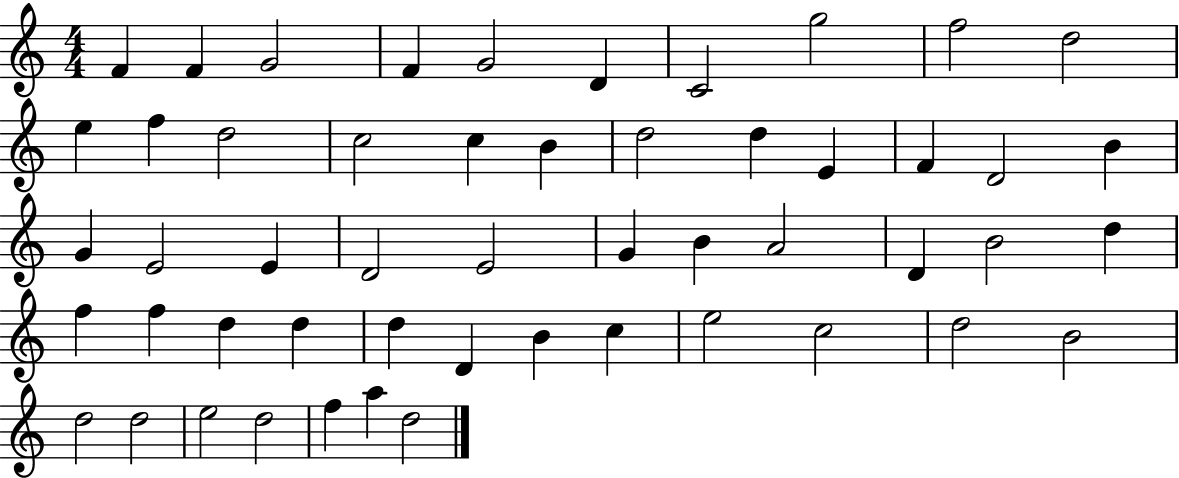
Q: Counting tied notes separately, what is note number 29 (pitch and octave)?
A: B4